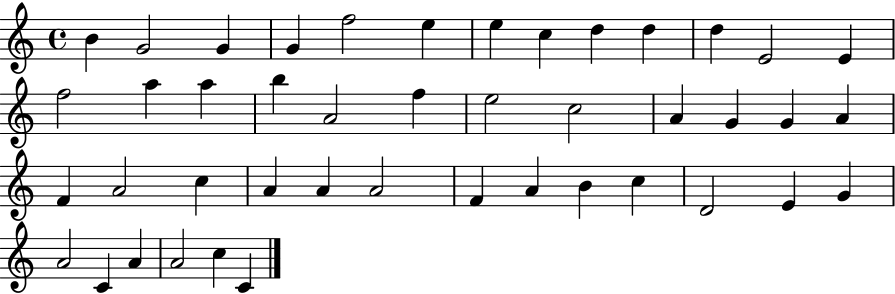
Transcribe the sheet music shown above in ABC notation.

X:1
T:
M:C
L:1/8
K:C
B2 G4 G2 | G2 f4 e2 | e2 c2 d2 d2 | d2 E4 E2 |
f4 a2 a2 | b2 A4 f2 | e4 c4 | A2 G2 G2 A2 |
F2 A4 c2 | A2 A2 A4 | F2 A2 B2 c2 | D4 E2 G2 |
A4 C2 A2 | A4 c2 C2 |]